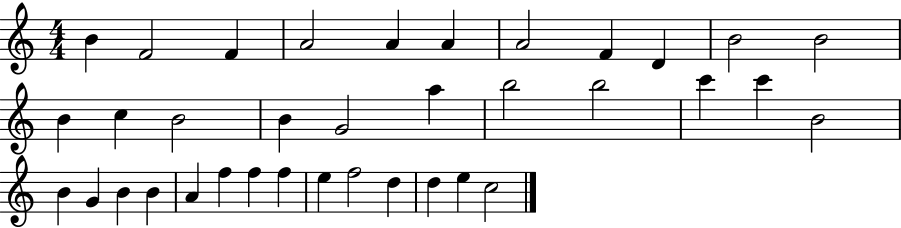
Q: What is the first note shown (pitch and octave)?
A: B4